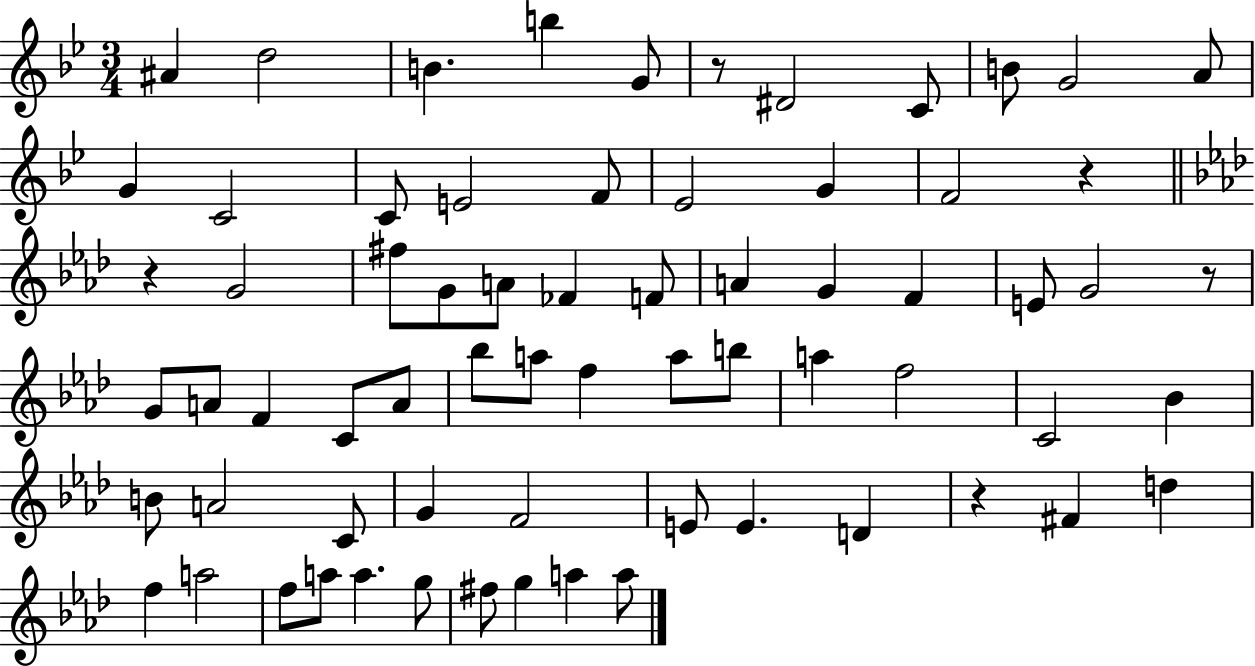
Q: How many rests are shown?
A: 5